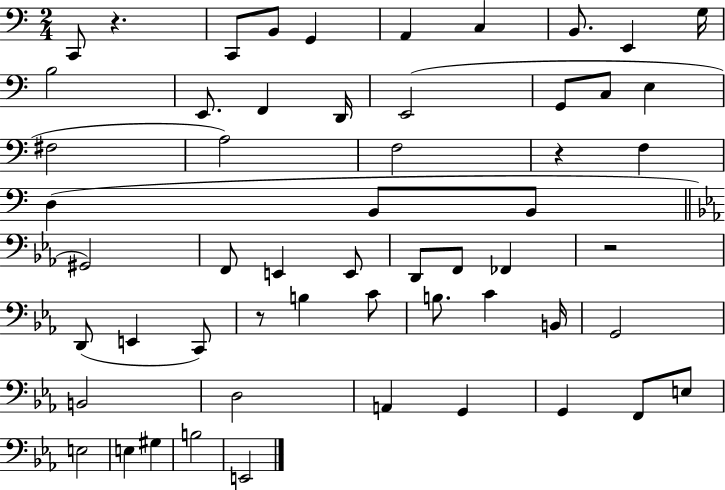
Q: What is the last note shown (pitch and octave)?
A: E2